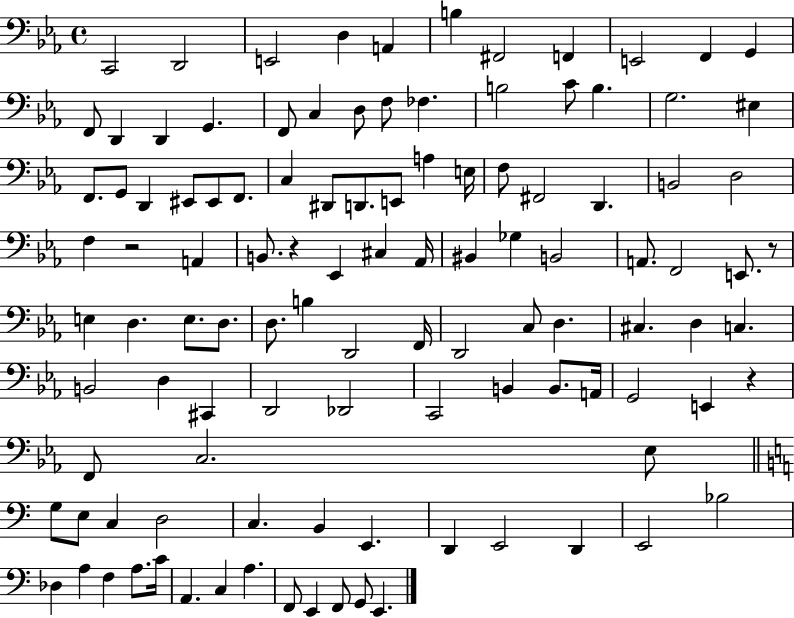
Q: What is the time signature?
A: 4/4